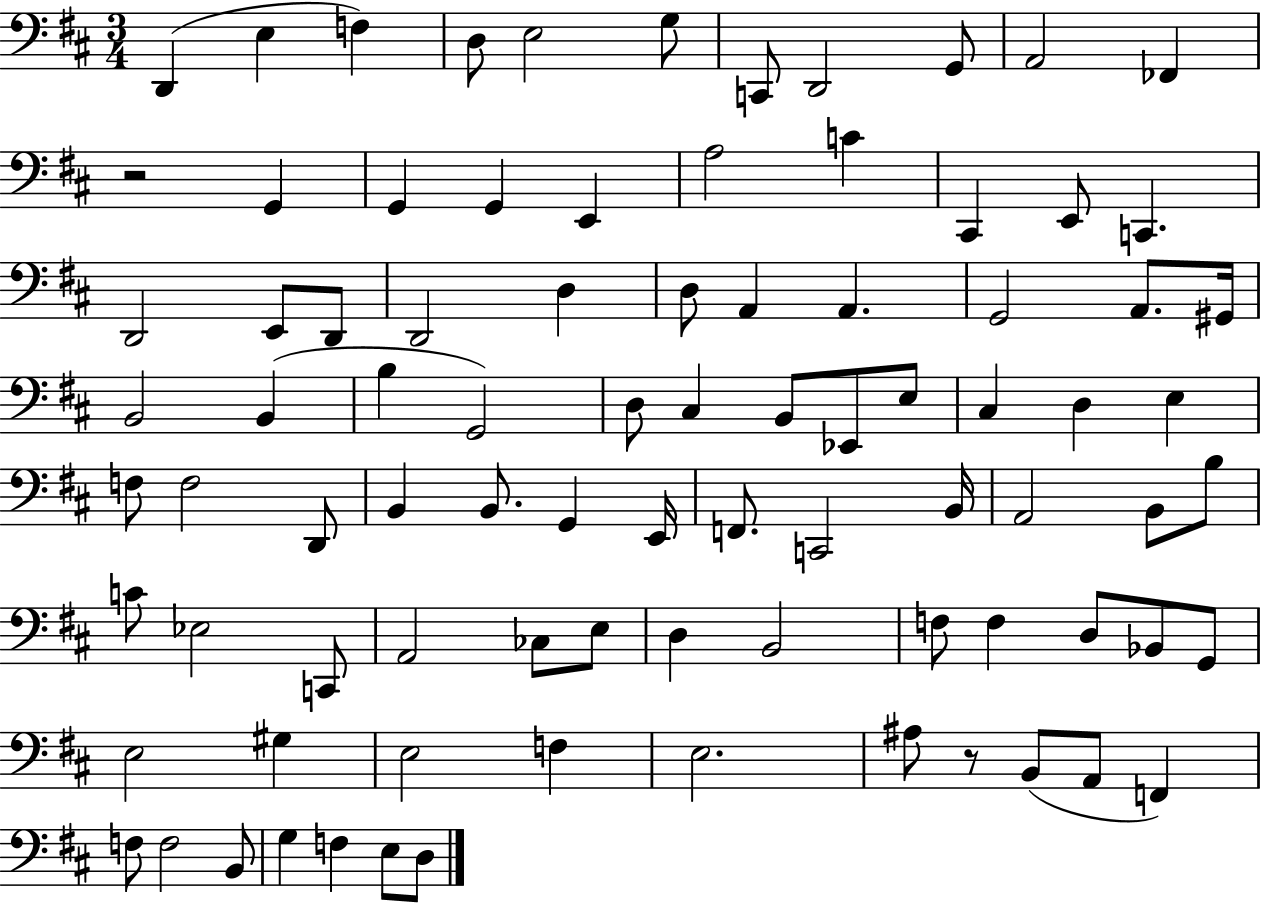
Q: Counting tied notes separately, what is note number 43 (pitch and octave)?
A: E3